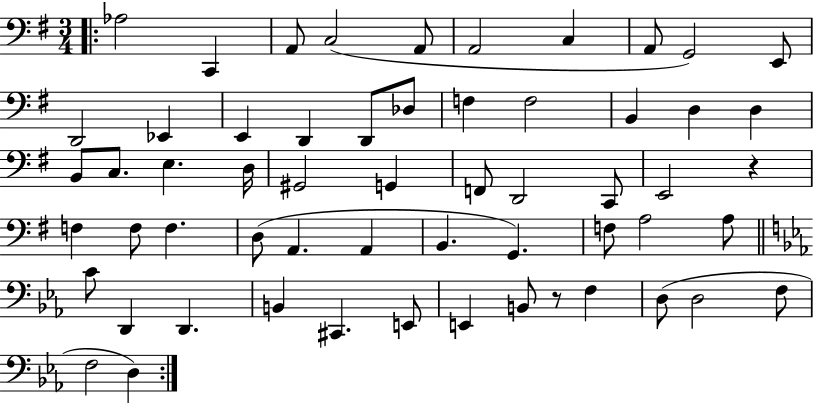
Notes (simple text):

Ab3/h C2/q A2/e C3/h A2/e A2/h C3/q A2/e G2/h E2/e D2/h Eb2/q E2/q D2/q D2/e Db3/e F3/q F3/h B2/q D3/q D3/q B2/e C3/e. E3/q. D3/s G#2/h G2/q F2/e D2/h C2/e E2/h R/q F3/q F3/e F3/q. D3/e A2/q. A2/q B2/q. G2/q. F3/e A3/h A3/e C4/e D2/q D2/q. B2/q C#2/q. E2/e E2/q B2/e R/e F3/q D3/e D3/h F3/e F3/h D3/q